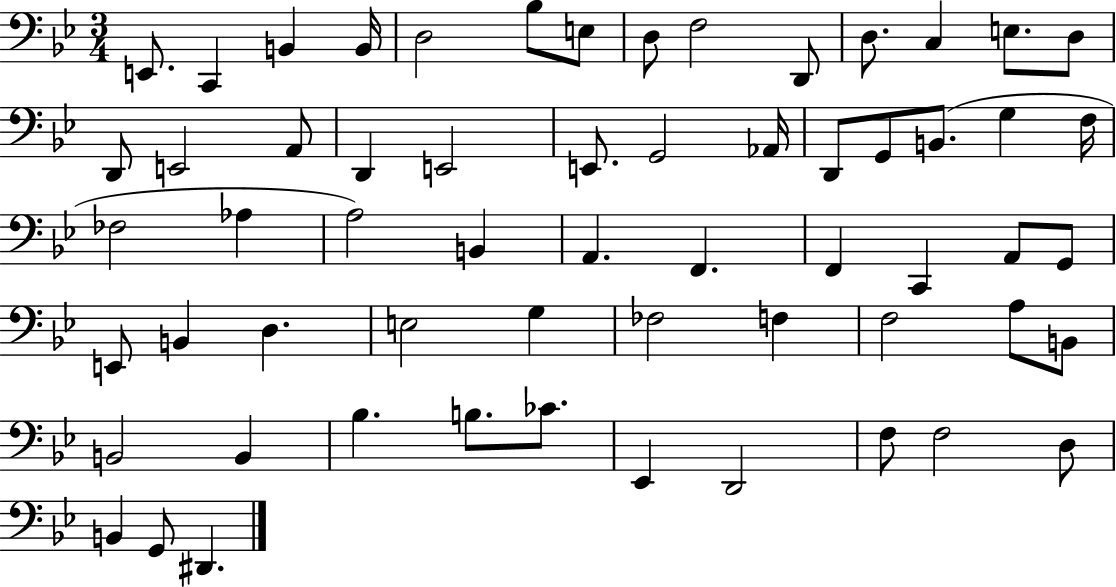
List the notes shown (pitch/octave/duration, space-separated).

E2/e. C2/q B2/q B2/s D3/h Bb3/e E3/e D3/e F3/h D2/e D3/e. C3/q E3/e. D3/e D2/e E2/h A2/e D2/q E2/h E2/e. G2/h Ab2/s D2/e G2/e B2/e. G3/q F3/s Fb3/h Ab3/q A3/h B2/q A2/q. F2/q. F2/q C2/q A2/e G2/e E2/e B2/q D3/q. E3/h G3/q Fb3/h F3/q F3/h A3/e B2/e B2/h B2/q Bb3/q. B3/e. Cb4/e. Eb2/q D2/h F3/e F3/h D3/e B2/q G2/e D#2/q.